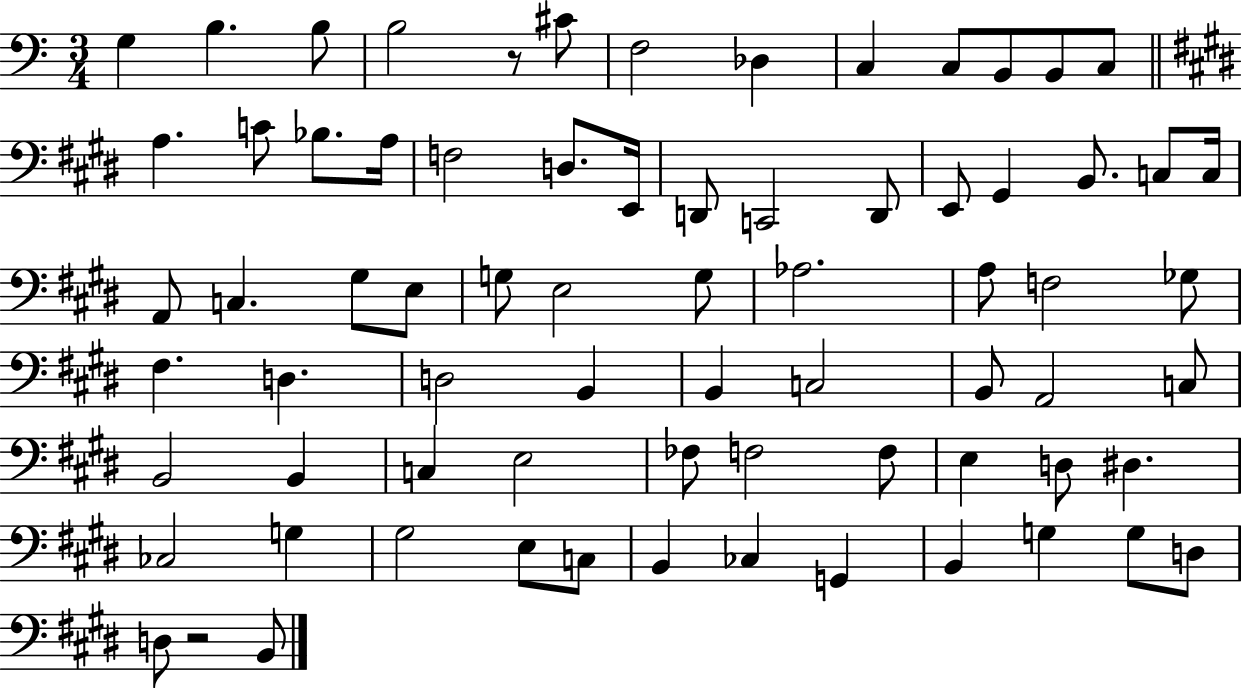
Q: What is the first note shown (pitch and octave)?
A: G3